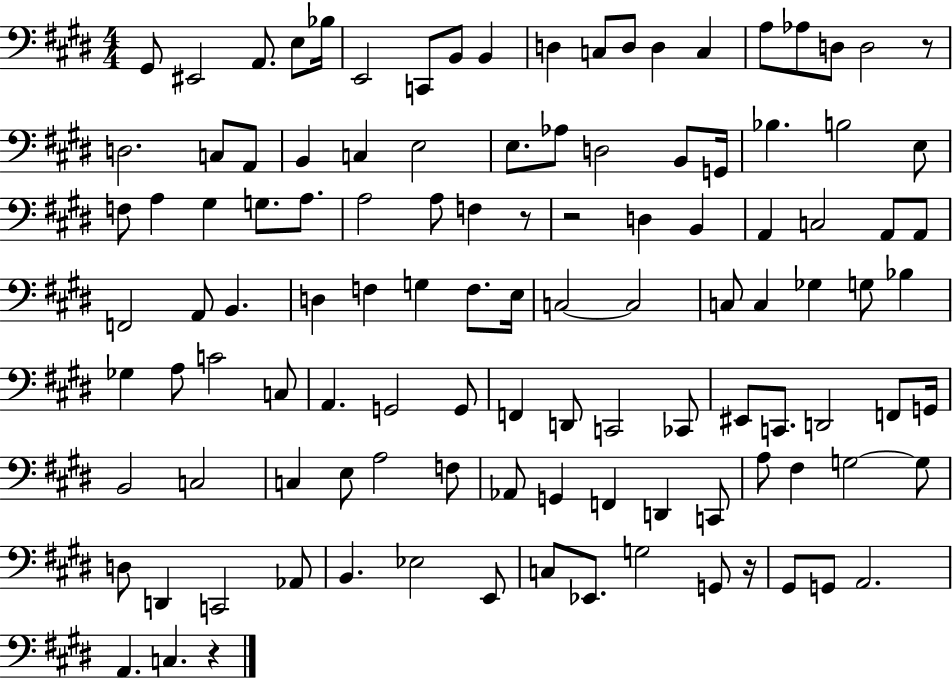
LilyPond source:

{
  \clef bass
  \numericTimeSignature
  \time 4/4
  \key e \major
  gis,8 eis,2 a,8. e8 bes16 | e,2 c,8 b,8 b,4 | d4 c8 d8 d4 c4 | a8 aes8 d8 d2 r8 | \break d2. c8 a,8 | b,4 c4 e2 | e8. aes8 d2 b,8 g,16 | bes4. b2 e8 | \break f8 a4 gis4 g8. a8. | a2 a8 f4 r8 | r2 d4 b,4 | a,4 c2 a,8 a,8 | \break f,2 a,8 b,4. | d4 f4 g4 f8. e16 | c2~ c2 | c8 c4 ges4 g8 bes4 | \break ges4 a8 c'2 c8 | a,4. g,2 g,8 | f,4 d,8 c,2 ces,8 | eis,8 c,8. d,2 f,8 g,16 | \break b,2 c2 | c4 e8 a2 f8 | aes,8 g,4 f,4 d,4 c,8 | a8 fis4 g2~ g8 | \break d8 d,4 c,2 aes,8 | b,4. ees2 e,8 | c8 ees,8. g2 g,8 r16 | gis,8 g,8 a,2. | \break a,4. c4. r4 | \bar "|."
}